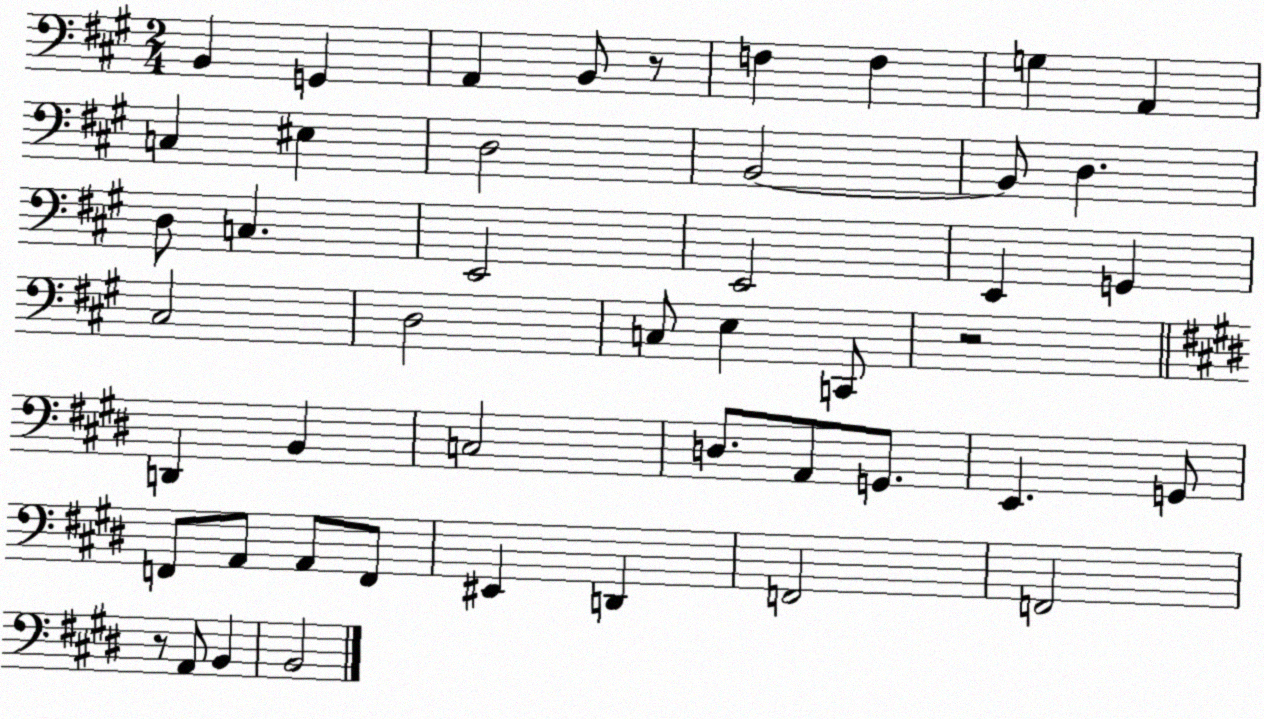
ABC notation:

X:1
T:
M:2/4
L:1/8
K:A clef=bass
B,,2 =G,,2 | A,,2 B,, z | =F,2 =F,2 | =G,2 A,,2 |
=C,2 ^E,2 | D,4 | B,,4- | B,, D,3 |
D, =C,3 | E,,4 | E,,4 | E,,2 =G,,2 |
C,4 | D,4 | =C, E,2 =C,, | z4 ||
K:E clef=bass
=D,,2 B,,2 | =C,4 | =D,3/2 A,, =G,,3/2 | E,,3 =G,, |
=F,, A,, A,, =F,, | ^E,,2 =D,,2 | =F,,4 | =F,,4 |
z A,, B,,2 | B,,4 |]